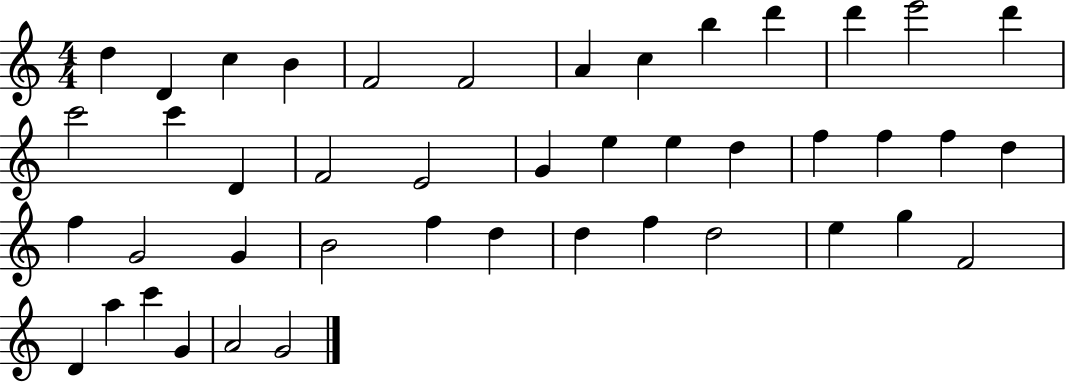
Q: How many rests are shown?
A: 0